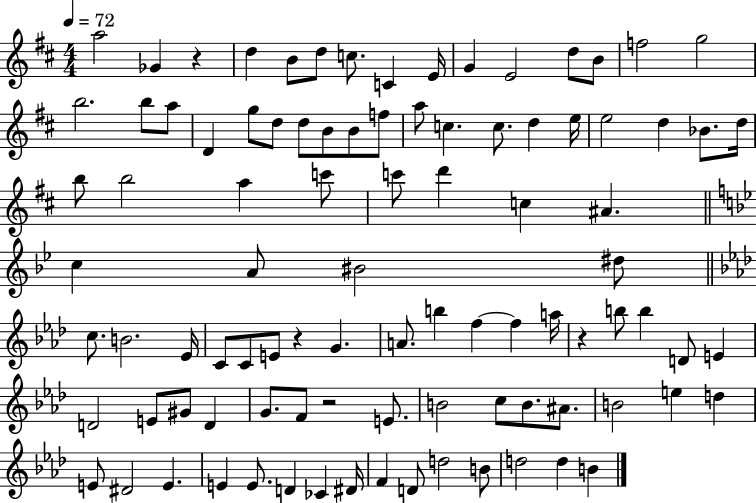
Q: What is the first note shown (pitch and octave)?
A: A5